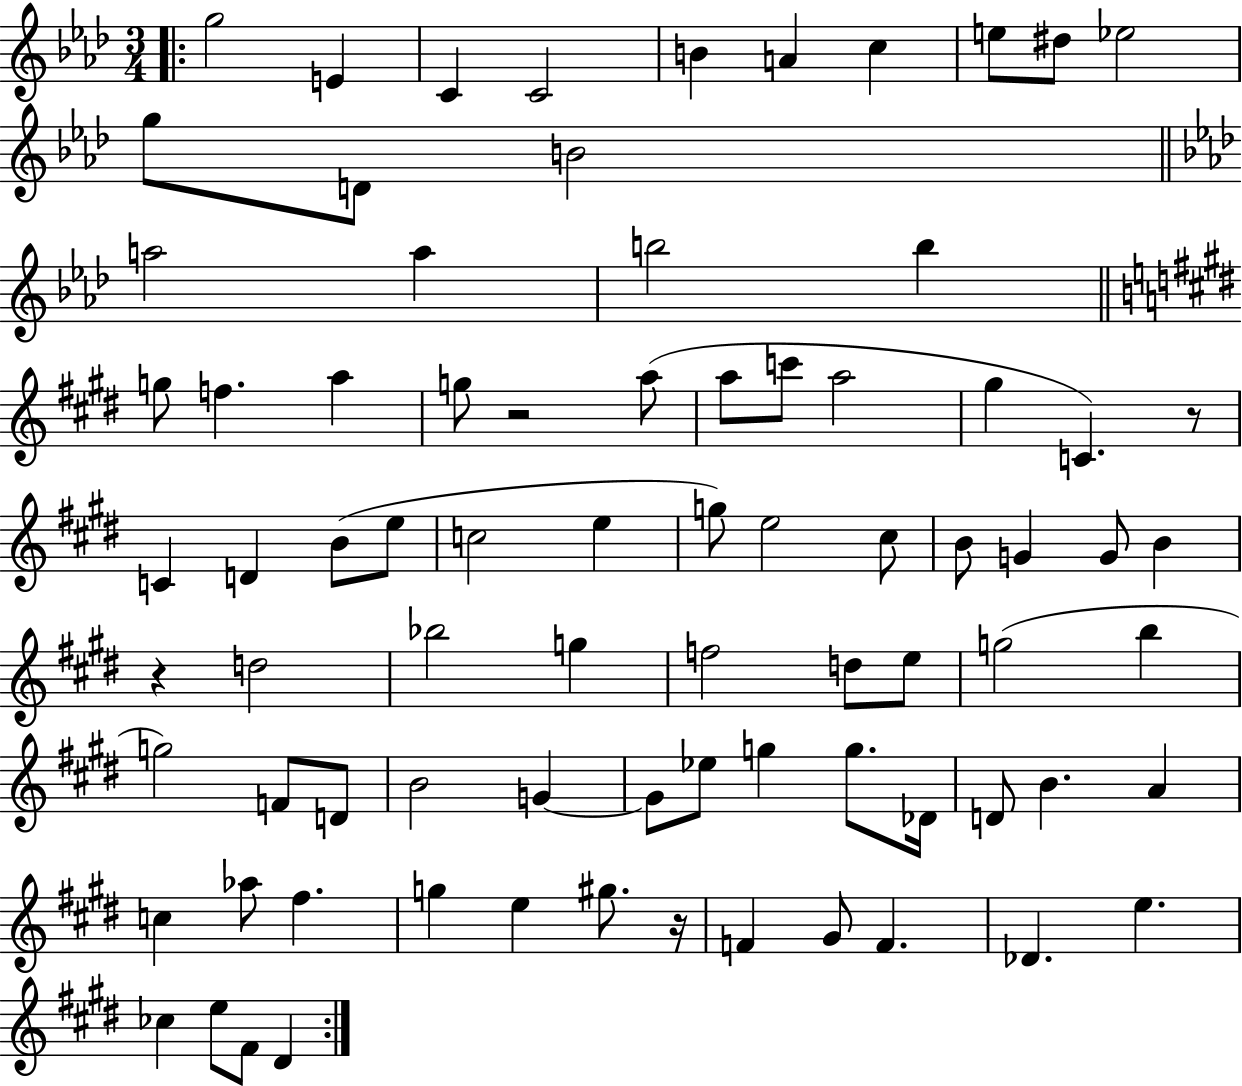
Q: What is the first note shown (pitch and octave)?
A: G5